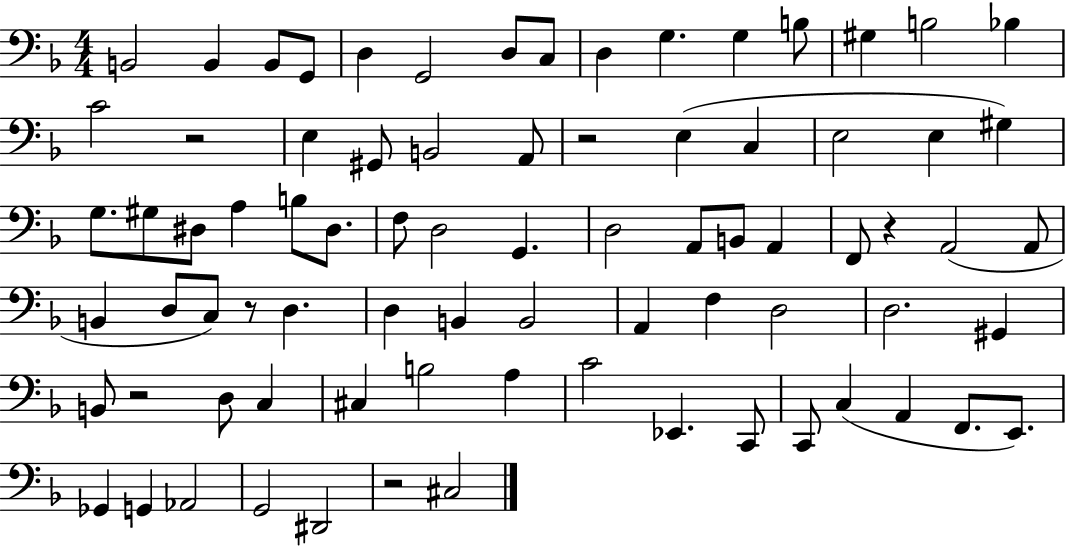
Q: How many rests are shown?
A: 6